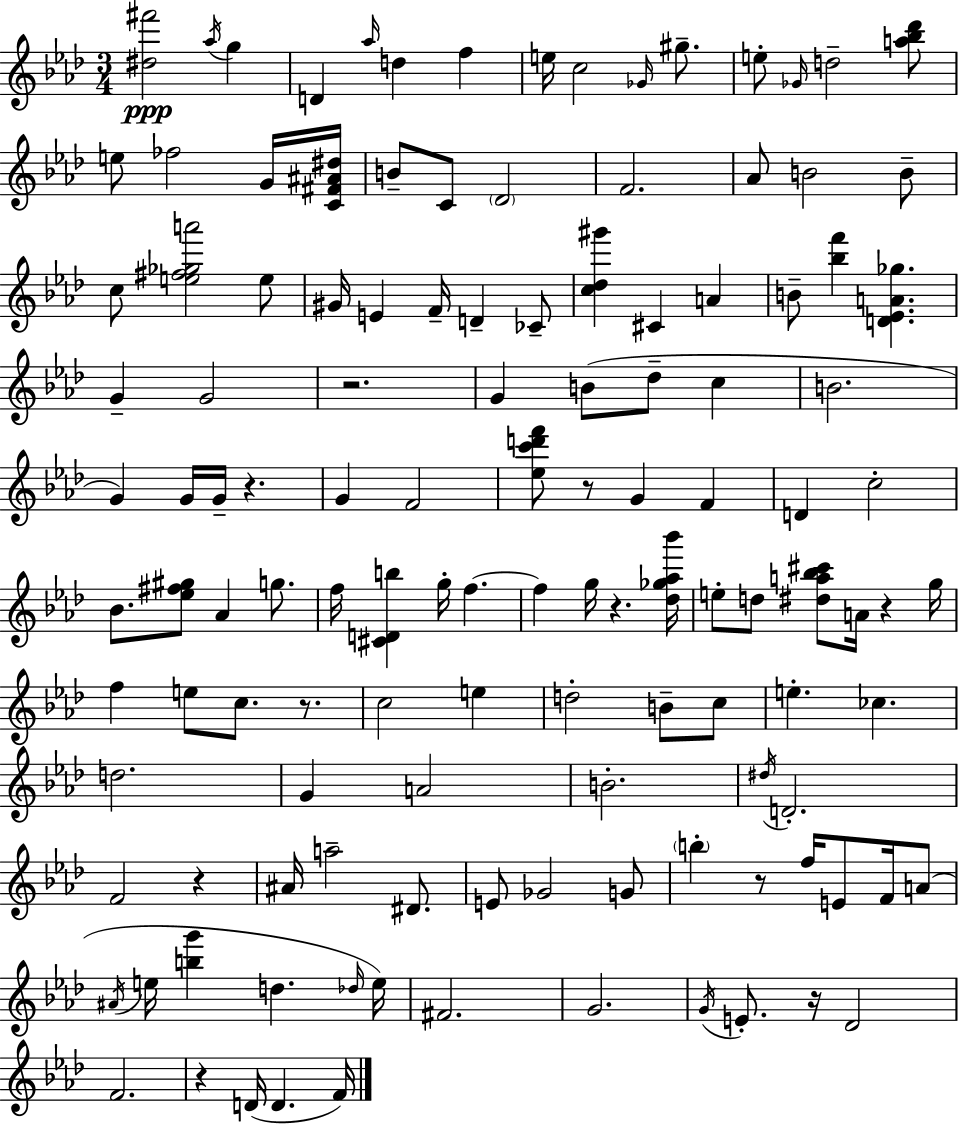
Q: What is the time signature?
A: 3/4